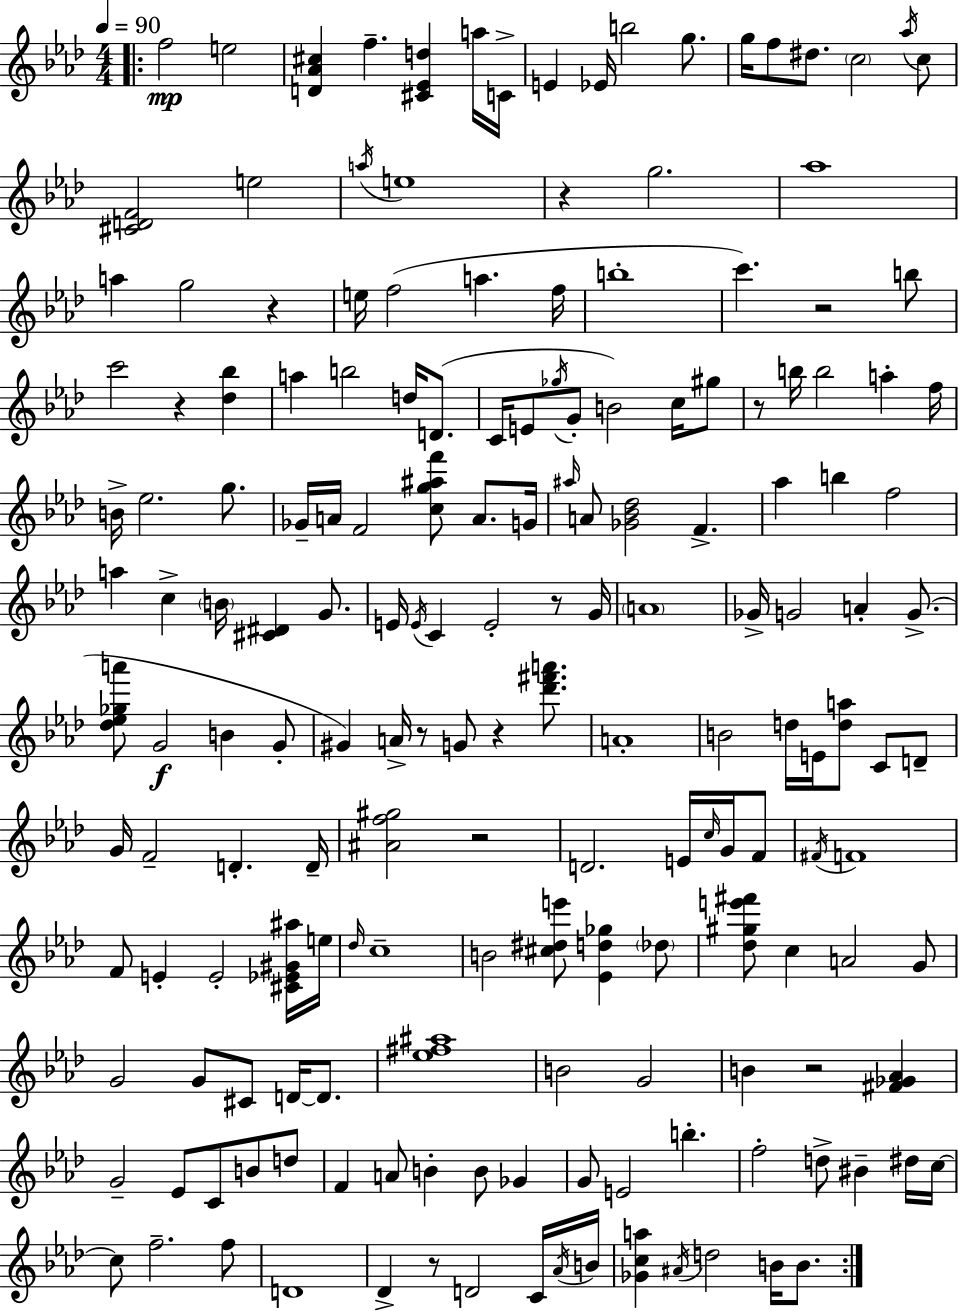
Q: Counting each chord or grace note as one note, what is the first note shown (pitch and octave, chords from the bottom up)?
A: F5